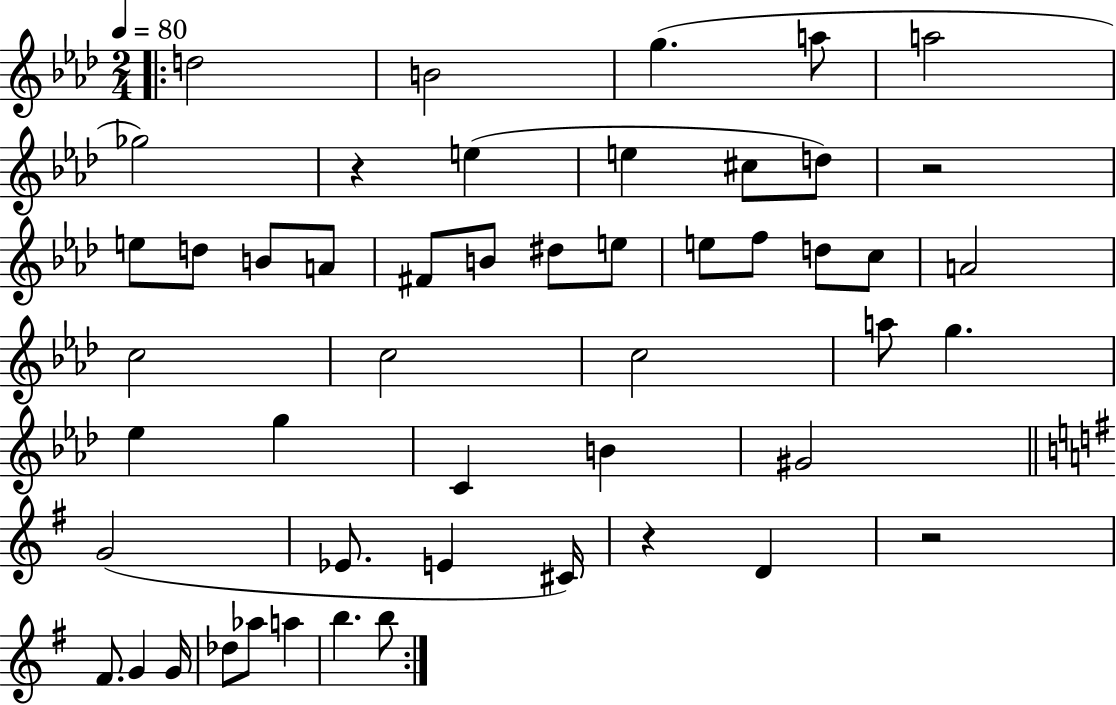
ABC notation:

X:1
T:
M:2/4
L:1/8
Q:1/4=80
K:Ab
|: =d4 | =B4 | (g3 =a | =a4 |
_g4) | z2 (=e2 | =e2 ^c =d) | z4 |
=e =d =B =A | ^F =B ^d =e | =e f =d c | =A4 |
c4 | c4 | c4 | =a g3 |
e2 g2 | C2 =B2 | ^G4 ||
K:Em
(G4 | _E3/2 =E2 ^C/2) | z2 D2 | z4 |
F3/2 G2 G/2 | _d _a =a2 | b3 b :|